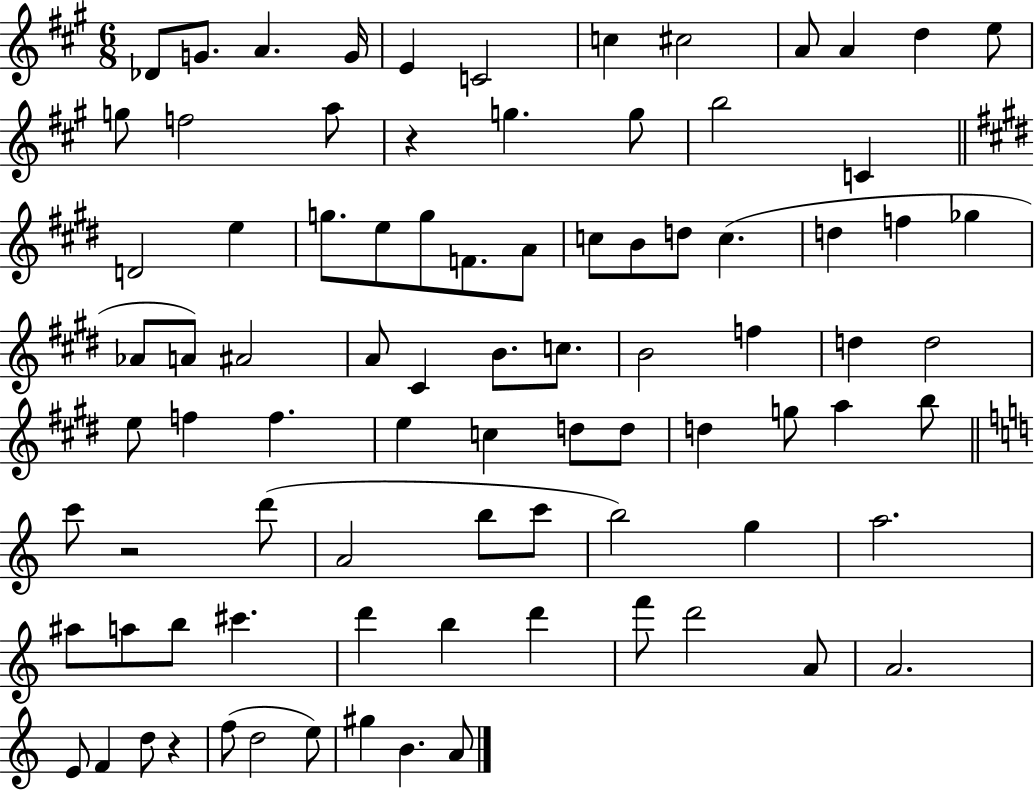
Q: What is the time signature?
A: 6/8